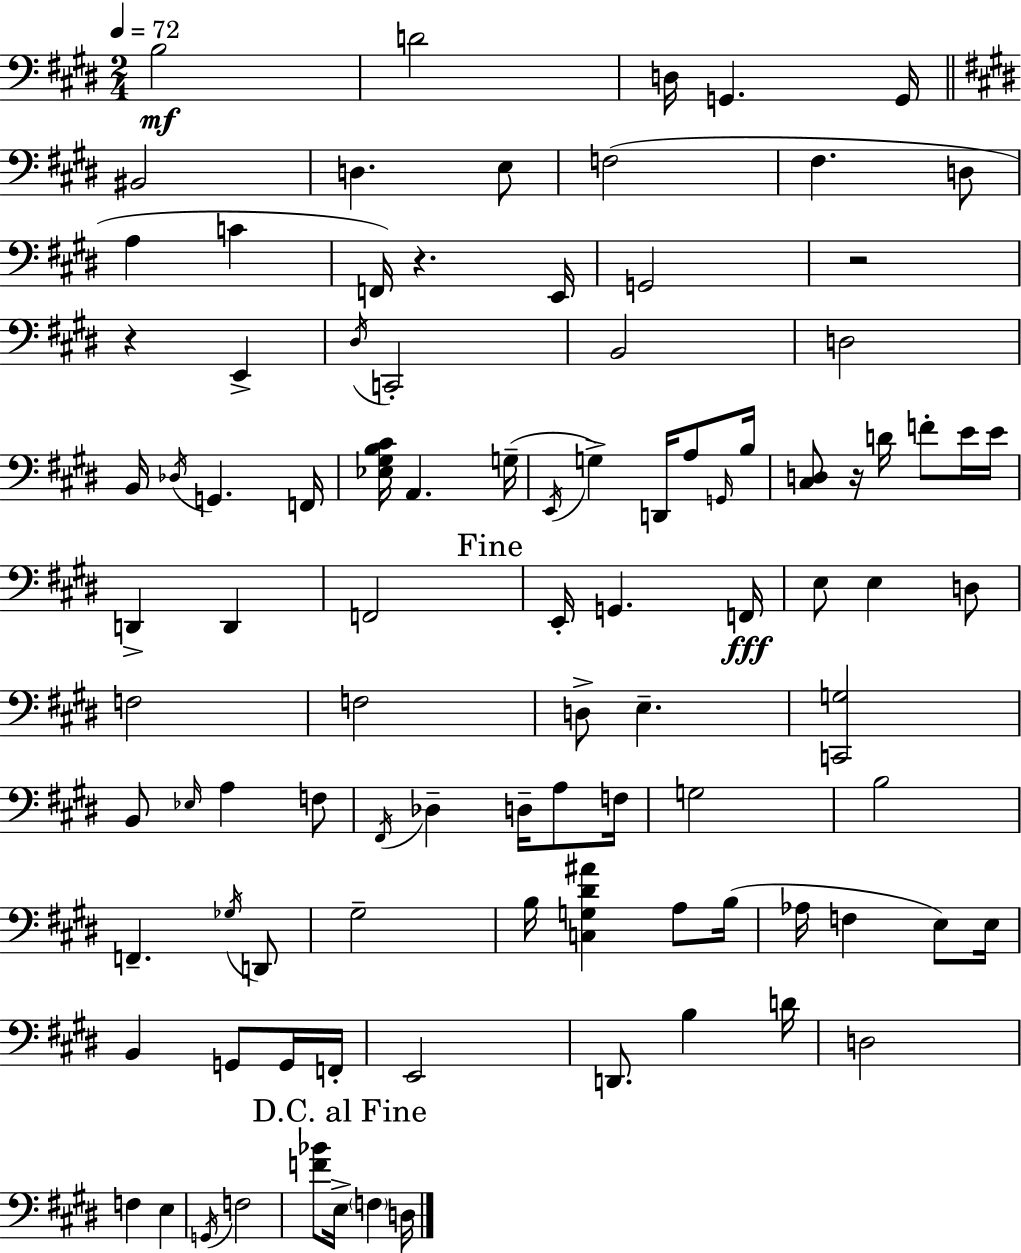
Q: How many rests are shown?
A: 4